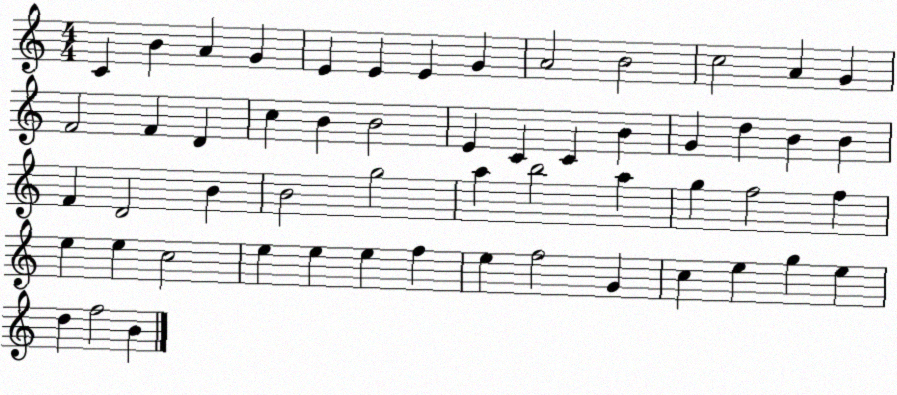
X:1
T:
M:4/4
L:1/8
K:C
C2 B2 A2 G2 | E2 E2 E2 G2 | A4 B4 | c4 A2 G2 |
F4 F2 D2 | c2 B2 B4 | E2 C2 C2 B2 | G2 d2 B2 B2 |
F2 D4 B2 | B4 g4 | a2 b4 a2 | g2 f4 f2 |
e2 e2 c4 | e2 e2 e2 f2 | e2 f4 G2 | c2 e2 g2 e2 |
d2 f4 B2 |]